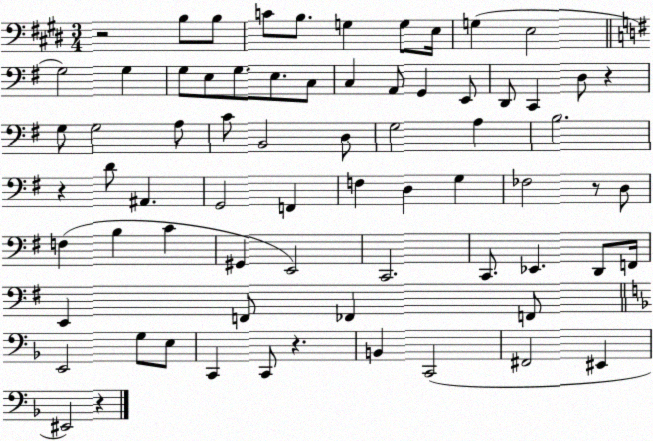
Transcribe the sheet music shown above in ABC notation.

X:1
T:
M:3/4
L:1/8
K:E clef=bass
z4 B, B, | =C B,3/2 =G,2 =G, E,/2 | (=G,2 E,4 ||
K:G clef=bass
G,4) G,2 | G, E, G,3/2 E,3/2 C, | C,2 A,, G,,2 E,, | D,, C,,2 D, z2 |
G, G,4 A, | C B,,4 D, | G,4 A,2 | B,6 |
z2 D ^A,,3 | G,,4 =F,,2 | =F,2 D,2 G,2 | _F,4 z D, |
(=F,2 B,2 C2 | ^G,,2 E,,4) | C,,6 | C,,3/2 _E,,3 D,, =F,,/2 |
E,,2 =F,, _F,,2 =F,, ||
K:F clef=bass
E,,4 G, E, | C,,2 C,, z3 | =B,,2 (C,,4 | ^F,,4 ^E,,2 |
^E,,4) z2 |]